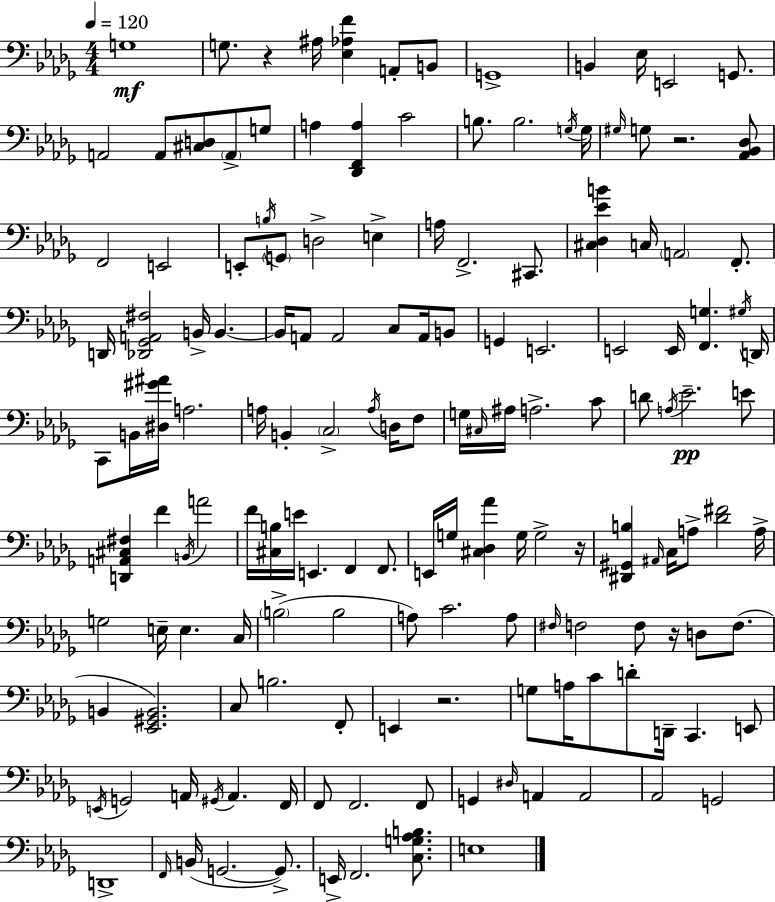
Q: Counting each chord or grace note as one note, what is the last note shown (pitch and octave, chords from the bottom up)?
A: E3